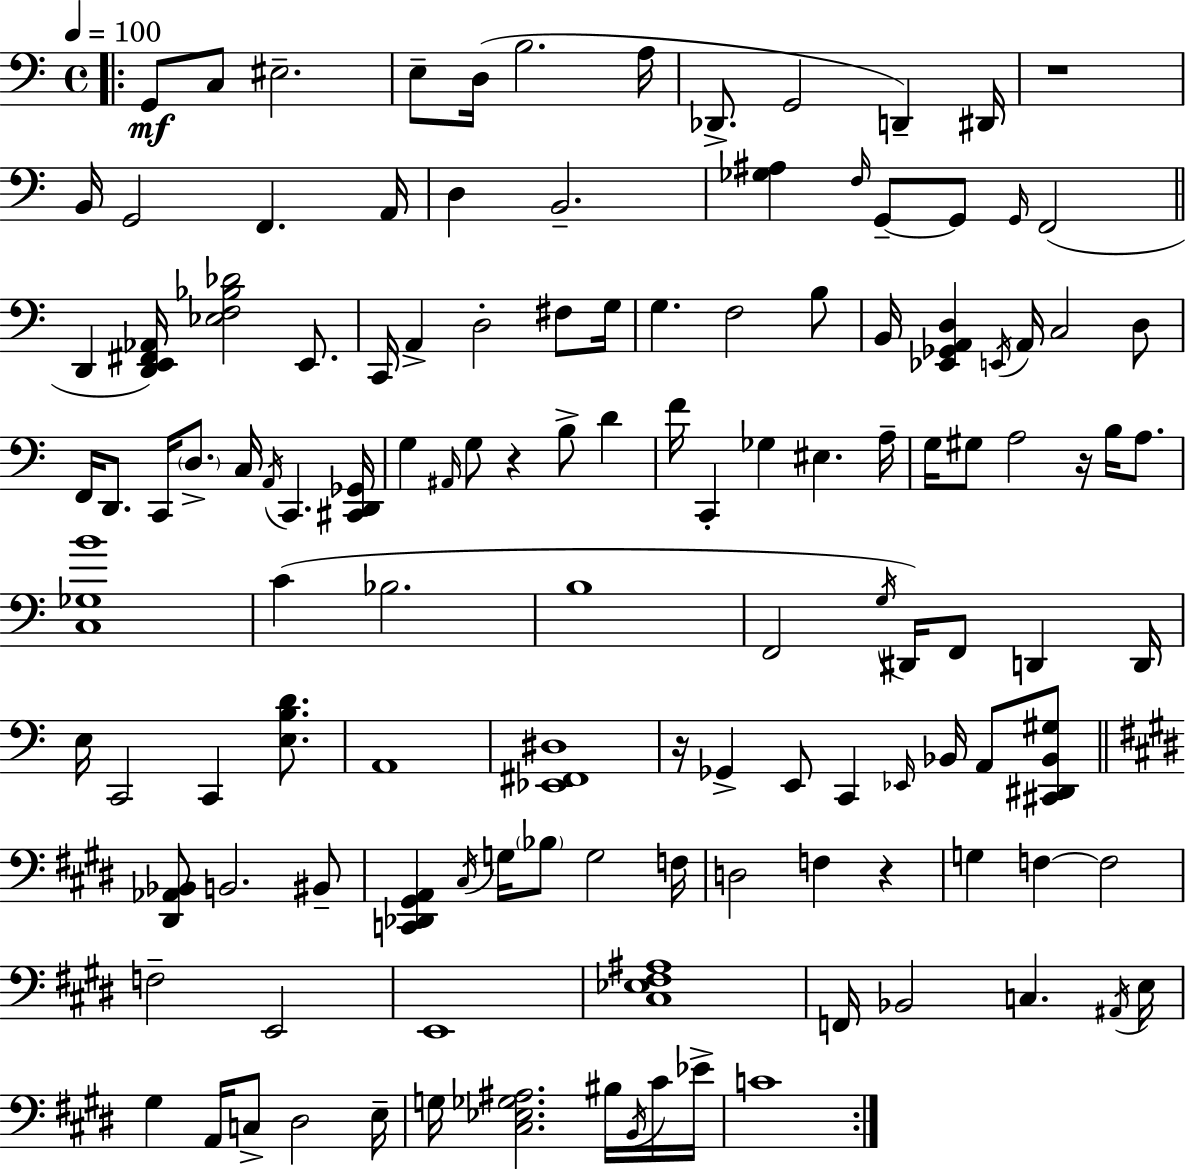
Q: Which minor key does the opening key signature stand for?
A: A minor